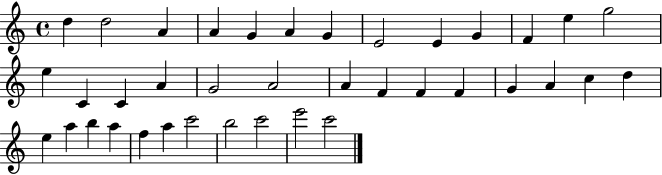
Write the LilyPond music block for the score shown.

{
  \clef treble
  \time 4/4
  \defaultTimeSignature
  \key c \major
  d''4 d''2 a'4 | a'4 g'4 a'4 g'4 | e'2 e'4 g'4 | f'4 e''4 g''2 | \break e''4 c'4 c'4 a'4 | g'2 a'2 | a'4 f'4 f'4 f'4 | g'4 a'4 c''4 d''4 | \break e''4 a''4 b''4 a''4 | f''4 a''4 c'''2 | b''2 c'''2 | e'''2 c'''2 | \break \bar "|."
}